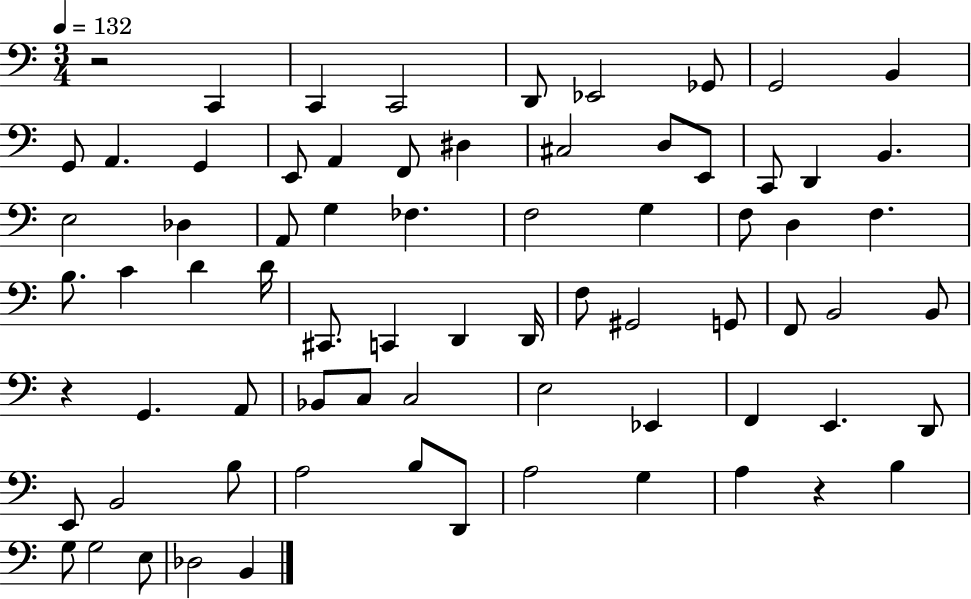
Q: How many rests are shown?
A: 3